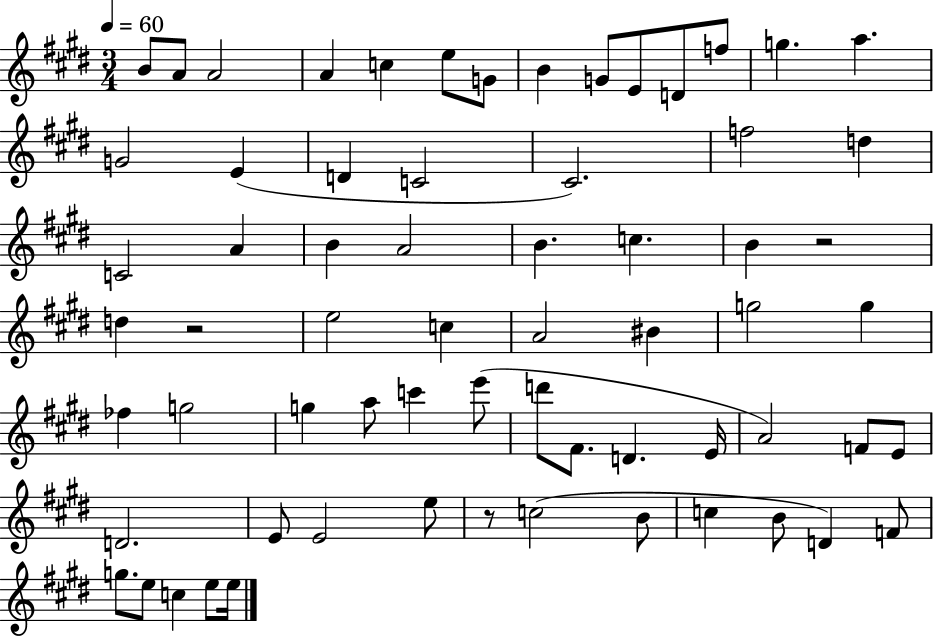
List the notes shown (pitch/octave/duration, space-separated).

B4/e A4/e A4/h A4/q C5/q E5/e G4/e B4/q G4/e E4/e D4/e F5/e G5/q. A5/q. G4/h E4/q D4/q C4/h C#4/h. F5/h D5/q C4/h A4/q B4/q A4/h B4/q. C5/q. B4/q R/h D5/q R/h E5/h C5/q A4/h B#4/q G5/h G5/q Fb5/q G5/h G5/q A5/e C6/q E6/e D6/e F#4/e. D4/q. E4/s A4/h F4/e E4/e D4/h. E4/e E4/h E5/e R/e C5/h B4/e C5/q B4/e D4/q F4/e G5/e. E5/e C5/q E5/e E5/s